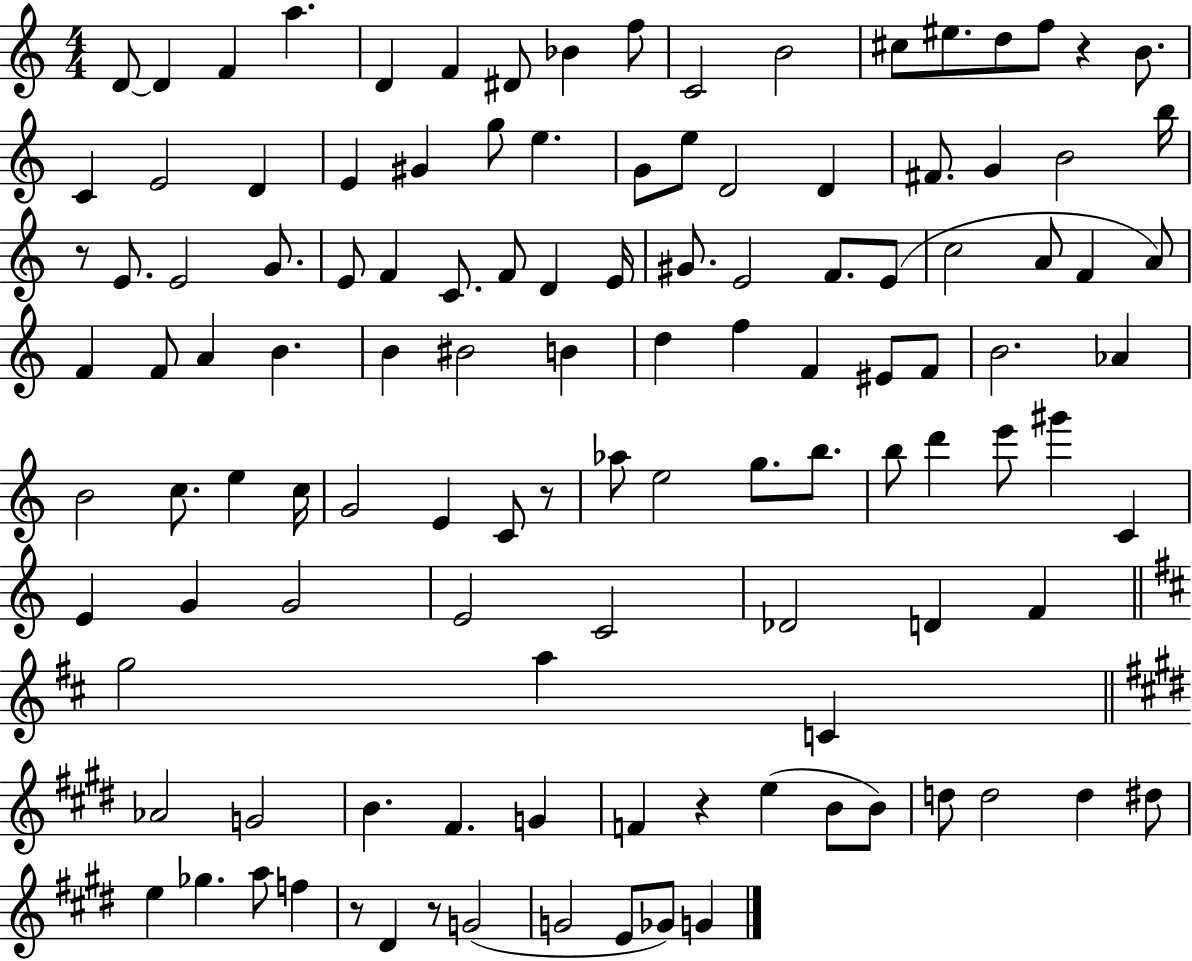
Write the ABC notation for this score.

X:1
T:
M:4/4
L:1/8
K:C
D- D2 F2 a3 | D2 F2 ^D _B2 f | C4 B4 | ^c ^e3/2 d f z2 B3/2 |
C2 E4 D2 | E2 ^G2 =g e3 | G e D4 D2 | ^F3/2 G2 B4 b/2 |
z E3/2 E4 G3/2 | E F2 C3/2 F D2 E/2 | ^G3/2 E4 F3/2 (E | c4 A F2 A) |
F2 F A2 B3 | B2 ^B4 =B2 | d2 f2 F2 ^E F | B6 _A2 |
B4 c3/2 e2 c/2 | G4 E2 C z | _a e4 g3/2 b3/2 | b d'2 e' ^g'2 C2 |
E2 G2 G4 | E4 C4 | _D4 =D2 F2 ||
K:D
g4 a2 =C2 ||
K:E
_A4 =G4 | B3 F3 =G2 | =F2 z2 (e2 B B) | =d =d4 =d2 ^d |
e2 _g3 a =f2 | z D2 z (=G4 | =G4 E _G) =G2 |]